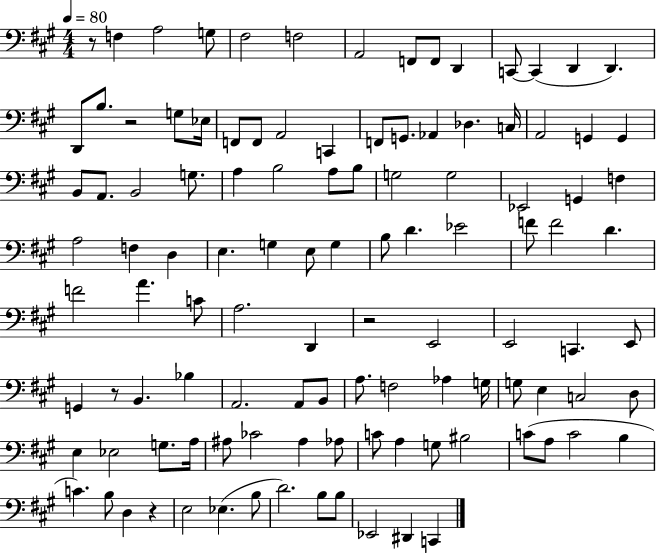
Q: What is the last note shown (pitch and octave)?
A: C2